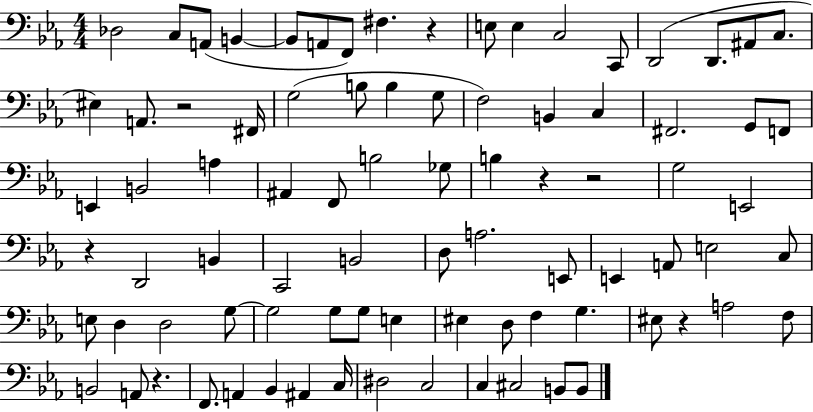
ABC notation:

X:1
T:
M:4/4
L:1/8
K:Eb clef=bass
_D,4 C, (=A,, =B,,2- | =B,, =A,, F,,) ^F,3 z2 | =E, =E,2 C,4 C,, | (D,,4 D,,3/2 ^A,, C,3/2 |
^E,2) =A,,3/2 z4 ^F,,/2 | (G,4 =B, =B,2 G, | F,4) =B,,2 C,2 | ^F,,6 G,, =F,, |
=E,,2 =B,,4 =A,2 | ^A,,2 F,, =B,4 _G, | =B,2 z2 z4 | G,4 =E,,4 |
z2 D,,4 =B,,2 | C,,4 =B,,4 | D, =A,6 =E,, | =E,,2 =A,, =E,4 C, |
=E, D,2 D,4 G,- | G,4 G, G, =E,2 | ^E,2 D, F,2 G,3 | ^E, z2 =A,4 F, |
=B,,4 =A,, z3 | F,,3/2 =A,,2 B,,2 ^A,,2 C,/2 | ^D,4 C,4 | C,2 ^C,4 =B,, =B,, |]